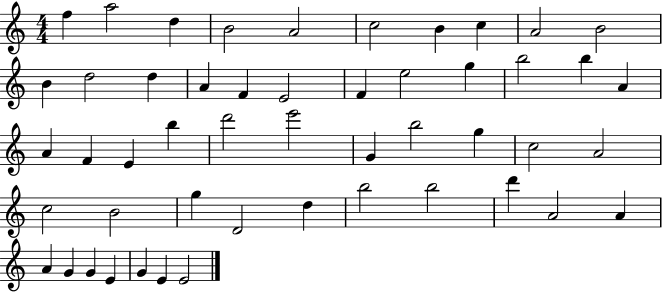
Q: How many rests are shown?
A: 0